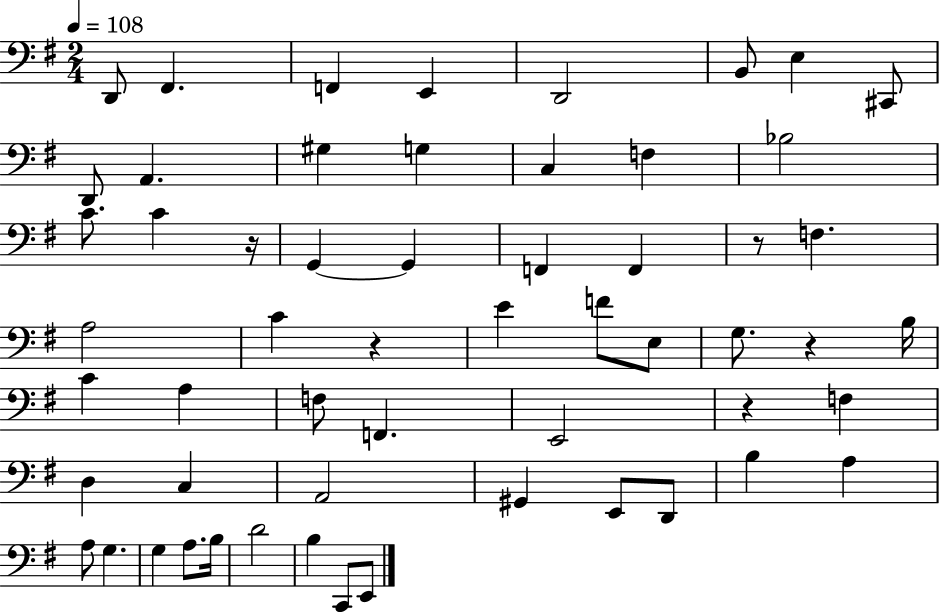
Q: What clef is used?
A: bass